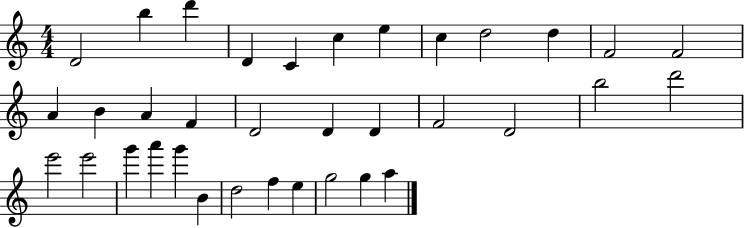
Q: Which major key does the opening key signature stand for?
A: C major